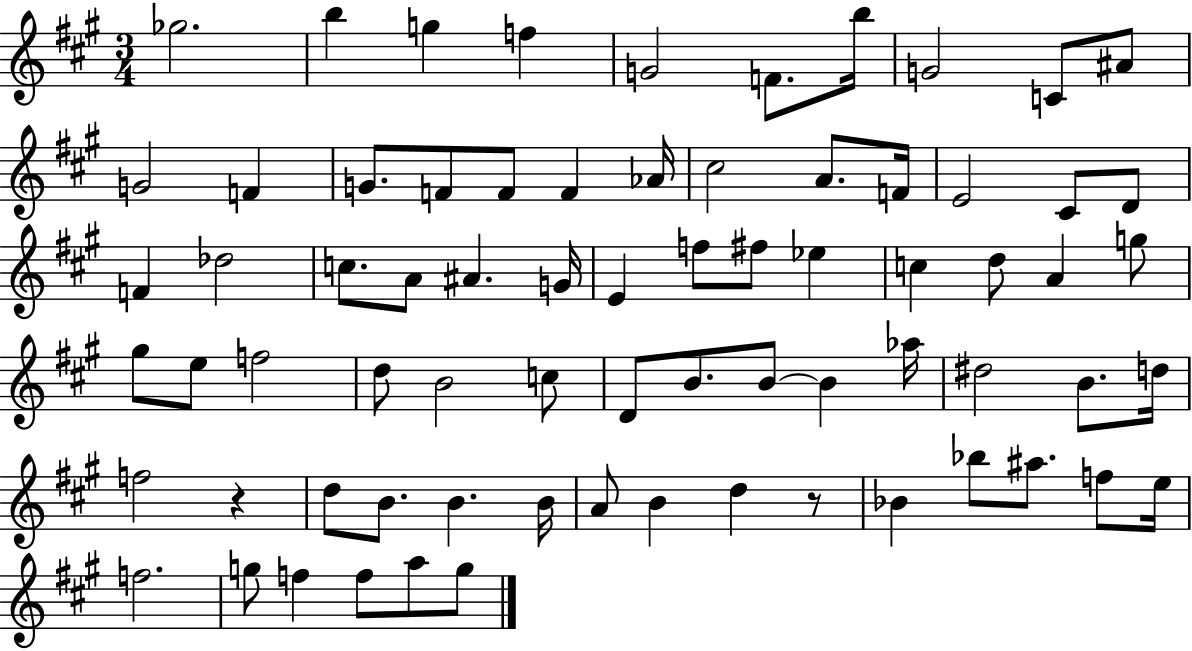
{
  \clef treble
  \numericTimeSignature
  \time 3/4
  \key a \major
  ges''2. | b''4 g''4 f''4 | g'2 f'8. b''16 | g'2 c'8 ais'8 | \break g'2 f'4 | g'8. f'8 f'8 f'4 aes'16 | cis''2 a'8. f'16 | e'2 cis'8 d'8 | \break f'4 des''2 | c''8. a'8 ais'4. g'16 | e'4 f''8 fis''8 ees''4 | c''4 d''8 a'4 g''8 | \break gis''8 e''8 f''2 | d''8 b'2 c''8 | d'8 b'8. b'8~ b'4 aes''16 | dis''2 b'8. d''16 | \break f''2 r4 | d''8 b'8. b'4. b'16 | a'8 b'4 d''4 r8 | bes'4 bes''8 ais''8. f''8 e''16 | \break f''2. | g''8 f''4 f''8 a''8 g''8 | \bar "|."
}